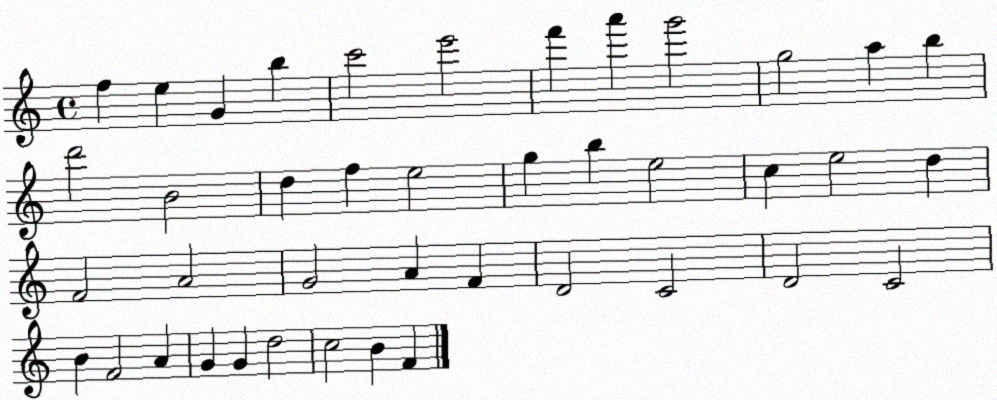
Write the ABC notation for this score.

X:1
T:
M:C
L:1/8
K:C
f2 e2 G2 b2 | c'4 e'4 | f'2 a'2 g'4 | g4 a2 b2 |
d'4 B4 | d2 f2 e4 | g2 b2 e4 | c2 e4 d2 |
F4 A4 | G4 A2 F2 | D4 C4 | D4 C4 |
B2 F4 A2 | G2 G2 d4 | c4 B2 F2 |]